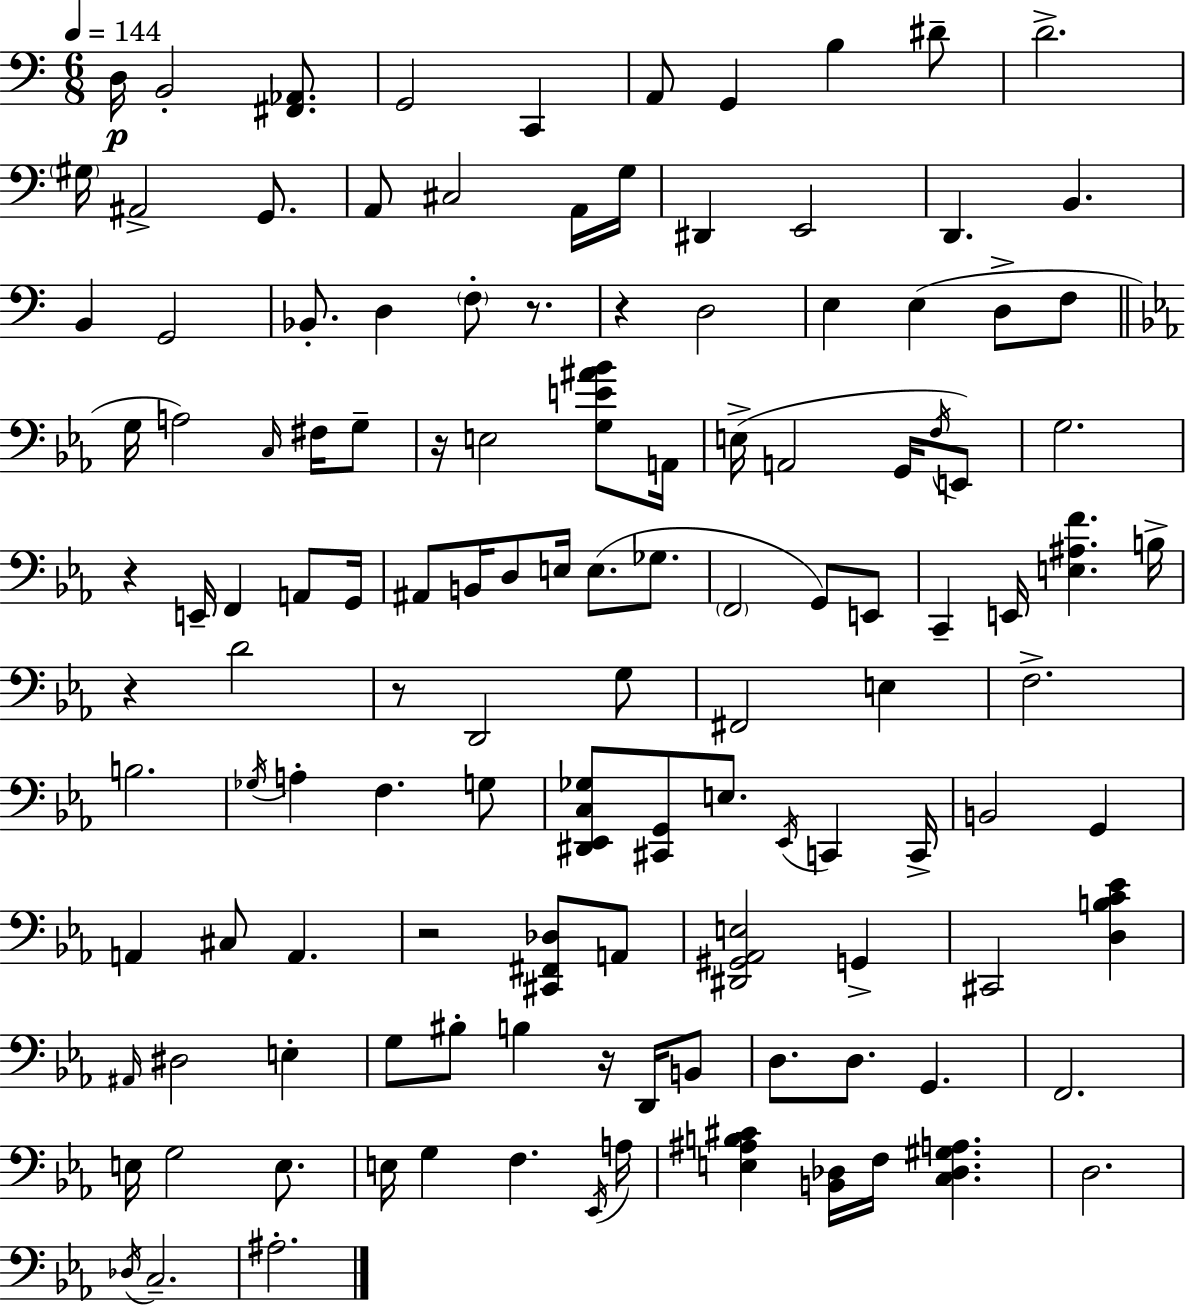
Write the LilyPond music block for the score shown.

{
  \clef bass
  \numericTimeSignature
  \time 6/8
  \key c \major
  \tempo 4 = 144
  d16\p b,2-. <fis, aes,>8. | g,2 c,4 | a,8 g,4 b4 dis'8-- | d'2.-> | \break \parenthesize gis16 ais,2-> g,8. | a,8 cis2 a,16 g16 | dis,4 e,2 | d,4. b,4. | \break b,4 g,2 | bes,8.-. d4 \parenthesize f8-. r8. | r4 d2 | e4 e4( d8-> f8 | \break \bar "||" \break \key ees \major g16 a2) \grace { c16 } fis16 g8-- | r16 e2 <g e' ais' bes'>8 a,16 | e16->( a,2 g,16 \acciaccatura { f16 } e,8) | g2. | \break r4 e,16-- f,4 a,8 g,16 | ais,8 b,16 d8 e16 e8.( ges8. | \parenthesize f,2 g,8) e,8 | c,4-- e,16 <e ais f'>4. b16-> | \break r4 d'2 | r8 d,2 g8 | fis,2 e4 | f2.-> | \break b2. | \acciaccatura { ges16 } a4-. f4. g8 | <dis, ees, c ges>8 <cis, g,>8 e8. \acciaccatura { ees,16 } c,4 c,16-> | b,2 g,4 | \break a,4 cis8 a,4. | r2 <cis, fis, des>8 a,8 | <dis, gis, aes, e>2 g,4-> | cis,2 <d b c' ees'>4 | \break \grace { ais,16 } dis2 e4-. | g8 bis8-. b4 r16 d,16 b,8 | d8. d8. g,4. | f,2. | \break e16 g2 e8. | e16 g4 f4. \acciaccatura { ees,16 } a16 | <e ais b cis'>4 <b, des>16 f16 <c des gis a>4. | d2. | \break \acciaccatura { des16 } c2.-- | ais2.-. | \bar "|."
}